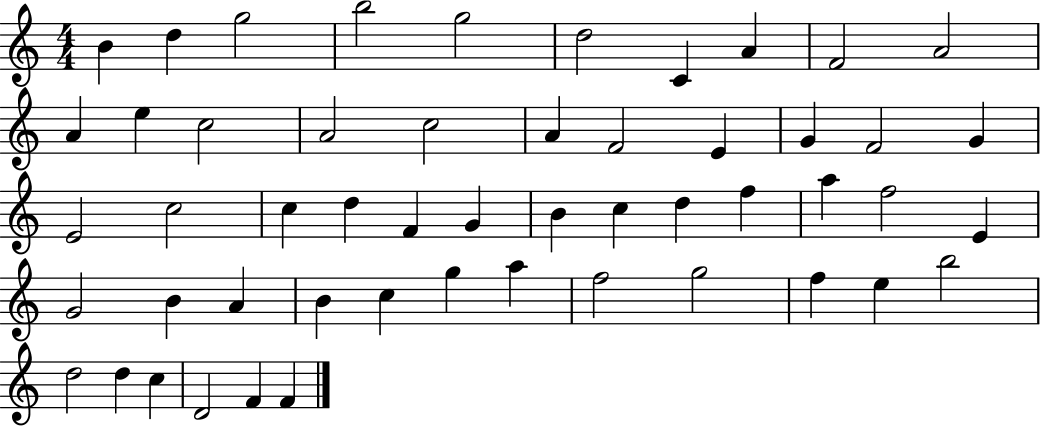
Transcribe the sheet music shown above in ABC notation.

X:1
T:
M:4/4
L:1/8
K:C
B2 d2 g4 | b4 g4 | d4 C2 A2 | F4 A4 |
A2 e2 c4 | A4 c4 | A2 F4 E2 | G2 F4 G2 |
E4 c4 | c2 d2 F2 G2 | B2 c2 d2 f2 | a2 f4 E2 |
G4 B2 A2 | B2 c2 g2 a2 | f4 g4 | f2 e2 b4 |
d4 d2 c2 | D4 F2 F2 |]